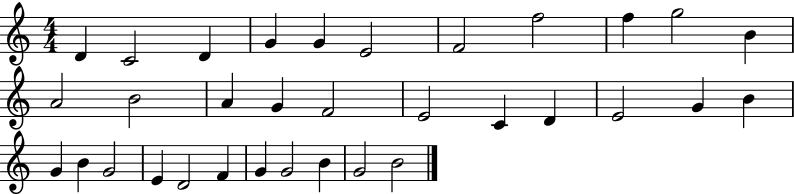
{
  \clef treble
  \numericTimeSignature
  \time 4/4
  \key c \major
  d'4 c'2 d'4 | g'4 g'4 e'2 | f'2 f''2 | f''4 g''2 b'4 | \break a'2 b'2 | a'4 g'4 f'2 | e'2 c'4 d'4 | e'2 g'4 b'4 | \break g'4 b'4 g'2 | e'4 d'2 f'4 | g'4 g'2 b'4 | g'2 b'2 | \break \bar "|."
}